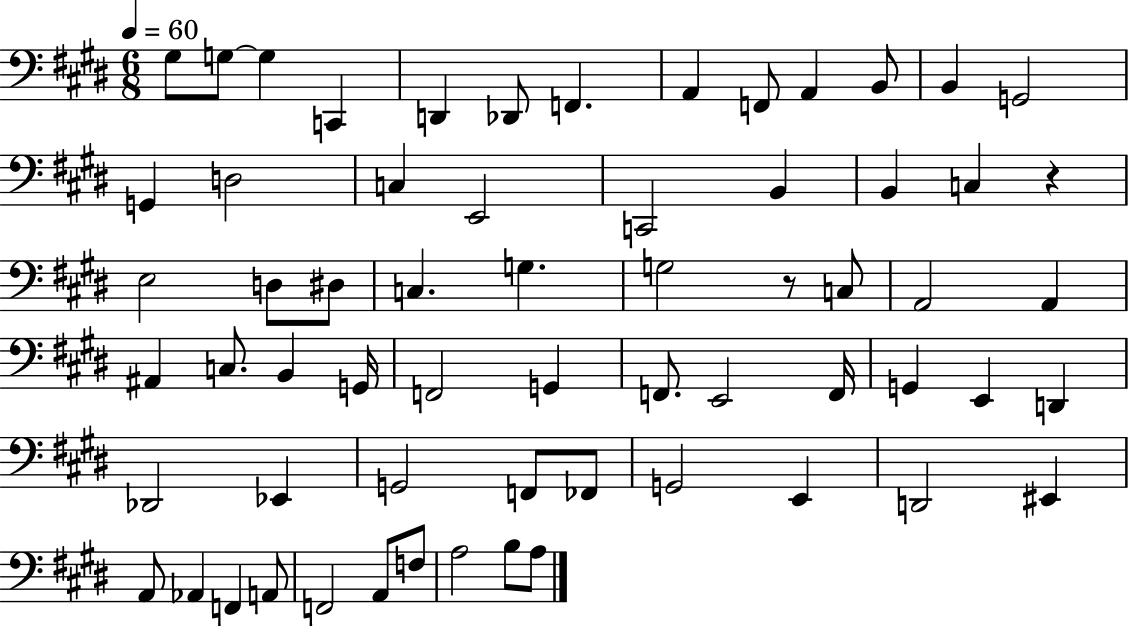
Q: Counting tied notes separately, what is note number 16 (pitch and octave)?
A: C3